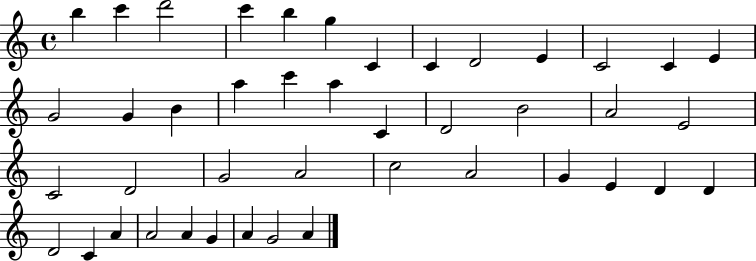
{
  \clef treble
  \time 4/4
  \defaultTimeSignature
  \key c \major
  b''4 c'''4 d'''2 | c'''4 b''4 g''4 c'4 | c'4 d'2 e'4 | c'2 c'4 e'4 | \break g'2 g'4 b'4 | a''4 c'''4 a''4 c'4 | d'2 b'2 | a'2 e'2 | \break c'2 d'2 | g'2 a'2 | c''2 a'2 | g'4 e'4 d'4 d'4 | \break d'2 c'4 a'4 | a'2 a'4 g'4 | a'4 g'2 a'4 | \bar "|."
}